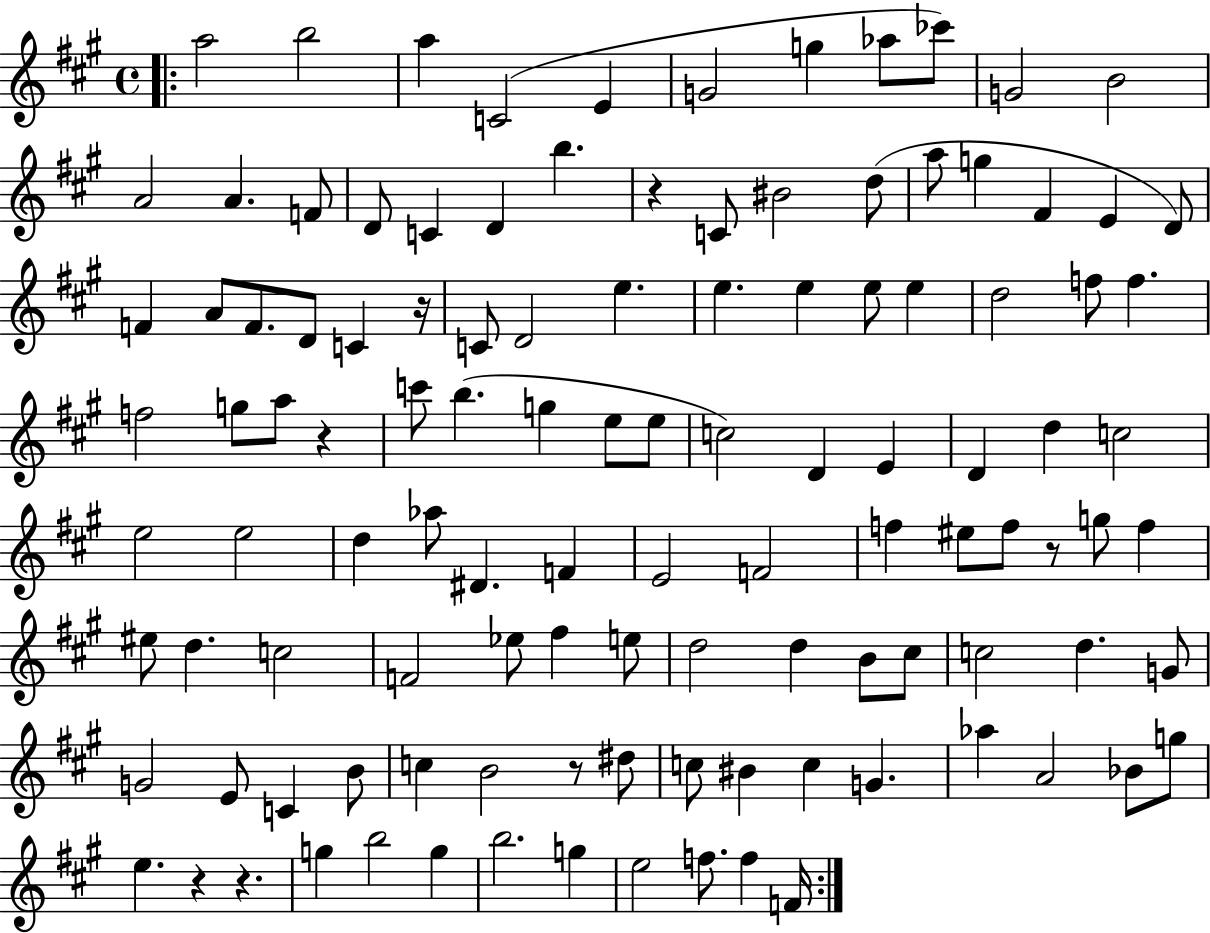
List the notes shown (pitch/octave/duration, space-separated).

A5/h B5/h A5/q C4/h E4/q G4/h G5/q Ab5/e Cb6/e G4/h B4/h A4/h A4/q. F4/e D4/e C4/q D4/q B5/q. R/q C4/e B#4/h D5/e A5/e G5/q F#4/q E4/q D4/e F4/q A4/e F4/e. D4/e C4/q R/s C4/e D4/h E5/q. E5/q. E5/q E5/e E5/q D5/h F5/e F5/q. F5/h G5/e A5/e R/q C6/e B5/q. G5/q E5/e E5/e C5/h D4/q E4/q D4/q D5/q C5/h E5/h E5/h D5/q Ab5/e D#4/q. F4/q E4/h F4/h F5/q E#5/e F5/e R/e G5/e F5/q E#5/e D5/q. C5/h F4/h Eb5/e F#5/q E5/e D5/h D5/q B4/e C#5/e C5/h D5/q. G4/e G4/h E4/e C4/q B4/e C5/q B4/h R/e D#5/e C5/e B#4/q C5/q G4/q. Ab5/q A4/h Bb4/e G5/e E5/q. R/q R/q. G5/q B5/h G5/q B5/h. G5/q E5/h F5/e. F5/q F4/s